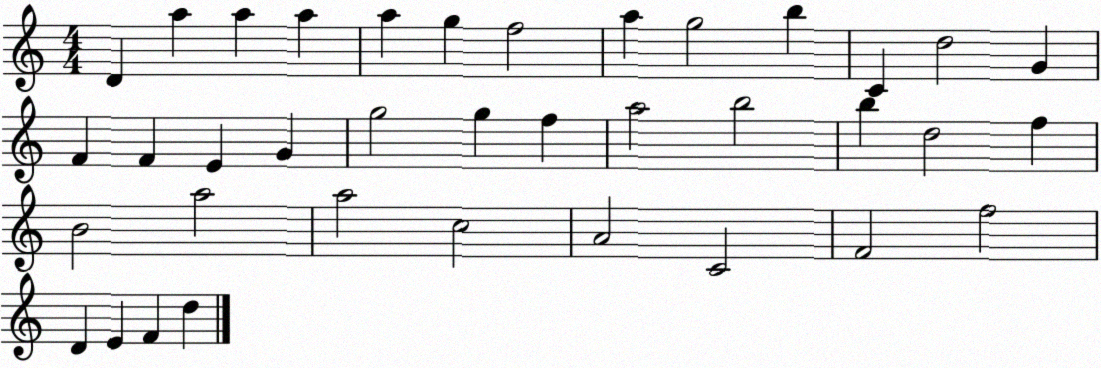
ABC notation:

X:1
T:
M:4/4
L:1/8
K:C
D2 a2 a2 a2 | a2 g2 f4 | a2 g4 b2 | C2 d4 G2 |
F2 F2 E2 G2 | g4 g2 f2 | a4 b4 | b2 d4 f2 |
B4 a4 | a4 c4 | A4 C4 | F4 f4 |
D2 E2 F2 d2 |]